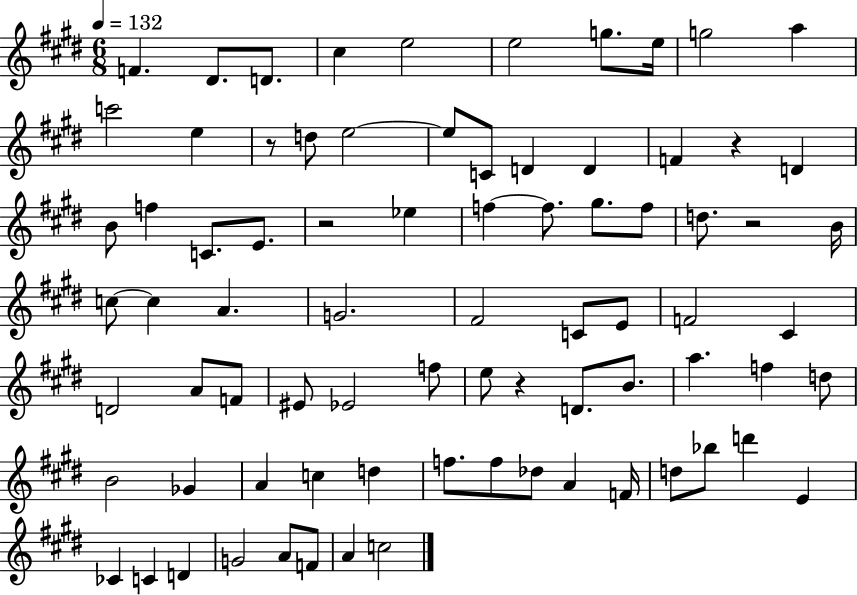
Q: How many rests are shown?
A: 5